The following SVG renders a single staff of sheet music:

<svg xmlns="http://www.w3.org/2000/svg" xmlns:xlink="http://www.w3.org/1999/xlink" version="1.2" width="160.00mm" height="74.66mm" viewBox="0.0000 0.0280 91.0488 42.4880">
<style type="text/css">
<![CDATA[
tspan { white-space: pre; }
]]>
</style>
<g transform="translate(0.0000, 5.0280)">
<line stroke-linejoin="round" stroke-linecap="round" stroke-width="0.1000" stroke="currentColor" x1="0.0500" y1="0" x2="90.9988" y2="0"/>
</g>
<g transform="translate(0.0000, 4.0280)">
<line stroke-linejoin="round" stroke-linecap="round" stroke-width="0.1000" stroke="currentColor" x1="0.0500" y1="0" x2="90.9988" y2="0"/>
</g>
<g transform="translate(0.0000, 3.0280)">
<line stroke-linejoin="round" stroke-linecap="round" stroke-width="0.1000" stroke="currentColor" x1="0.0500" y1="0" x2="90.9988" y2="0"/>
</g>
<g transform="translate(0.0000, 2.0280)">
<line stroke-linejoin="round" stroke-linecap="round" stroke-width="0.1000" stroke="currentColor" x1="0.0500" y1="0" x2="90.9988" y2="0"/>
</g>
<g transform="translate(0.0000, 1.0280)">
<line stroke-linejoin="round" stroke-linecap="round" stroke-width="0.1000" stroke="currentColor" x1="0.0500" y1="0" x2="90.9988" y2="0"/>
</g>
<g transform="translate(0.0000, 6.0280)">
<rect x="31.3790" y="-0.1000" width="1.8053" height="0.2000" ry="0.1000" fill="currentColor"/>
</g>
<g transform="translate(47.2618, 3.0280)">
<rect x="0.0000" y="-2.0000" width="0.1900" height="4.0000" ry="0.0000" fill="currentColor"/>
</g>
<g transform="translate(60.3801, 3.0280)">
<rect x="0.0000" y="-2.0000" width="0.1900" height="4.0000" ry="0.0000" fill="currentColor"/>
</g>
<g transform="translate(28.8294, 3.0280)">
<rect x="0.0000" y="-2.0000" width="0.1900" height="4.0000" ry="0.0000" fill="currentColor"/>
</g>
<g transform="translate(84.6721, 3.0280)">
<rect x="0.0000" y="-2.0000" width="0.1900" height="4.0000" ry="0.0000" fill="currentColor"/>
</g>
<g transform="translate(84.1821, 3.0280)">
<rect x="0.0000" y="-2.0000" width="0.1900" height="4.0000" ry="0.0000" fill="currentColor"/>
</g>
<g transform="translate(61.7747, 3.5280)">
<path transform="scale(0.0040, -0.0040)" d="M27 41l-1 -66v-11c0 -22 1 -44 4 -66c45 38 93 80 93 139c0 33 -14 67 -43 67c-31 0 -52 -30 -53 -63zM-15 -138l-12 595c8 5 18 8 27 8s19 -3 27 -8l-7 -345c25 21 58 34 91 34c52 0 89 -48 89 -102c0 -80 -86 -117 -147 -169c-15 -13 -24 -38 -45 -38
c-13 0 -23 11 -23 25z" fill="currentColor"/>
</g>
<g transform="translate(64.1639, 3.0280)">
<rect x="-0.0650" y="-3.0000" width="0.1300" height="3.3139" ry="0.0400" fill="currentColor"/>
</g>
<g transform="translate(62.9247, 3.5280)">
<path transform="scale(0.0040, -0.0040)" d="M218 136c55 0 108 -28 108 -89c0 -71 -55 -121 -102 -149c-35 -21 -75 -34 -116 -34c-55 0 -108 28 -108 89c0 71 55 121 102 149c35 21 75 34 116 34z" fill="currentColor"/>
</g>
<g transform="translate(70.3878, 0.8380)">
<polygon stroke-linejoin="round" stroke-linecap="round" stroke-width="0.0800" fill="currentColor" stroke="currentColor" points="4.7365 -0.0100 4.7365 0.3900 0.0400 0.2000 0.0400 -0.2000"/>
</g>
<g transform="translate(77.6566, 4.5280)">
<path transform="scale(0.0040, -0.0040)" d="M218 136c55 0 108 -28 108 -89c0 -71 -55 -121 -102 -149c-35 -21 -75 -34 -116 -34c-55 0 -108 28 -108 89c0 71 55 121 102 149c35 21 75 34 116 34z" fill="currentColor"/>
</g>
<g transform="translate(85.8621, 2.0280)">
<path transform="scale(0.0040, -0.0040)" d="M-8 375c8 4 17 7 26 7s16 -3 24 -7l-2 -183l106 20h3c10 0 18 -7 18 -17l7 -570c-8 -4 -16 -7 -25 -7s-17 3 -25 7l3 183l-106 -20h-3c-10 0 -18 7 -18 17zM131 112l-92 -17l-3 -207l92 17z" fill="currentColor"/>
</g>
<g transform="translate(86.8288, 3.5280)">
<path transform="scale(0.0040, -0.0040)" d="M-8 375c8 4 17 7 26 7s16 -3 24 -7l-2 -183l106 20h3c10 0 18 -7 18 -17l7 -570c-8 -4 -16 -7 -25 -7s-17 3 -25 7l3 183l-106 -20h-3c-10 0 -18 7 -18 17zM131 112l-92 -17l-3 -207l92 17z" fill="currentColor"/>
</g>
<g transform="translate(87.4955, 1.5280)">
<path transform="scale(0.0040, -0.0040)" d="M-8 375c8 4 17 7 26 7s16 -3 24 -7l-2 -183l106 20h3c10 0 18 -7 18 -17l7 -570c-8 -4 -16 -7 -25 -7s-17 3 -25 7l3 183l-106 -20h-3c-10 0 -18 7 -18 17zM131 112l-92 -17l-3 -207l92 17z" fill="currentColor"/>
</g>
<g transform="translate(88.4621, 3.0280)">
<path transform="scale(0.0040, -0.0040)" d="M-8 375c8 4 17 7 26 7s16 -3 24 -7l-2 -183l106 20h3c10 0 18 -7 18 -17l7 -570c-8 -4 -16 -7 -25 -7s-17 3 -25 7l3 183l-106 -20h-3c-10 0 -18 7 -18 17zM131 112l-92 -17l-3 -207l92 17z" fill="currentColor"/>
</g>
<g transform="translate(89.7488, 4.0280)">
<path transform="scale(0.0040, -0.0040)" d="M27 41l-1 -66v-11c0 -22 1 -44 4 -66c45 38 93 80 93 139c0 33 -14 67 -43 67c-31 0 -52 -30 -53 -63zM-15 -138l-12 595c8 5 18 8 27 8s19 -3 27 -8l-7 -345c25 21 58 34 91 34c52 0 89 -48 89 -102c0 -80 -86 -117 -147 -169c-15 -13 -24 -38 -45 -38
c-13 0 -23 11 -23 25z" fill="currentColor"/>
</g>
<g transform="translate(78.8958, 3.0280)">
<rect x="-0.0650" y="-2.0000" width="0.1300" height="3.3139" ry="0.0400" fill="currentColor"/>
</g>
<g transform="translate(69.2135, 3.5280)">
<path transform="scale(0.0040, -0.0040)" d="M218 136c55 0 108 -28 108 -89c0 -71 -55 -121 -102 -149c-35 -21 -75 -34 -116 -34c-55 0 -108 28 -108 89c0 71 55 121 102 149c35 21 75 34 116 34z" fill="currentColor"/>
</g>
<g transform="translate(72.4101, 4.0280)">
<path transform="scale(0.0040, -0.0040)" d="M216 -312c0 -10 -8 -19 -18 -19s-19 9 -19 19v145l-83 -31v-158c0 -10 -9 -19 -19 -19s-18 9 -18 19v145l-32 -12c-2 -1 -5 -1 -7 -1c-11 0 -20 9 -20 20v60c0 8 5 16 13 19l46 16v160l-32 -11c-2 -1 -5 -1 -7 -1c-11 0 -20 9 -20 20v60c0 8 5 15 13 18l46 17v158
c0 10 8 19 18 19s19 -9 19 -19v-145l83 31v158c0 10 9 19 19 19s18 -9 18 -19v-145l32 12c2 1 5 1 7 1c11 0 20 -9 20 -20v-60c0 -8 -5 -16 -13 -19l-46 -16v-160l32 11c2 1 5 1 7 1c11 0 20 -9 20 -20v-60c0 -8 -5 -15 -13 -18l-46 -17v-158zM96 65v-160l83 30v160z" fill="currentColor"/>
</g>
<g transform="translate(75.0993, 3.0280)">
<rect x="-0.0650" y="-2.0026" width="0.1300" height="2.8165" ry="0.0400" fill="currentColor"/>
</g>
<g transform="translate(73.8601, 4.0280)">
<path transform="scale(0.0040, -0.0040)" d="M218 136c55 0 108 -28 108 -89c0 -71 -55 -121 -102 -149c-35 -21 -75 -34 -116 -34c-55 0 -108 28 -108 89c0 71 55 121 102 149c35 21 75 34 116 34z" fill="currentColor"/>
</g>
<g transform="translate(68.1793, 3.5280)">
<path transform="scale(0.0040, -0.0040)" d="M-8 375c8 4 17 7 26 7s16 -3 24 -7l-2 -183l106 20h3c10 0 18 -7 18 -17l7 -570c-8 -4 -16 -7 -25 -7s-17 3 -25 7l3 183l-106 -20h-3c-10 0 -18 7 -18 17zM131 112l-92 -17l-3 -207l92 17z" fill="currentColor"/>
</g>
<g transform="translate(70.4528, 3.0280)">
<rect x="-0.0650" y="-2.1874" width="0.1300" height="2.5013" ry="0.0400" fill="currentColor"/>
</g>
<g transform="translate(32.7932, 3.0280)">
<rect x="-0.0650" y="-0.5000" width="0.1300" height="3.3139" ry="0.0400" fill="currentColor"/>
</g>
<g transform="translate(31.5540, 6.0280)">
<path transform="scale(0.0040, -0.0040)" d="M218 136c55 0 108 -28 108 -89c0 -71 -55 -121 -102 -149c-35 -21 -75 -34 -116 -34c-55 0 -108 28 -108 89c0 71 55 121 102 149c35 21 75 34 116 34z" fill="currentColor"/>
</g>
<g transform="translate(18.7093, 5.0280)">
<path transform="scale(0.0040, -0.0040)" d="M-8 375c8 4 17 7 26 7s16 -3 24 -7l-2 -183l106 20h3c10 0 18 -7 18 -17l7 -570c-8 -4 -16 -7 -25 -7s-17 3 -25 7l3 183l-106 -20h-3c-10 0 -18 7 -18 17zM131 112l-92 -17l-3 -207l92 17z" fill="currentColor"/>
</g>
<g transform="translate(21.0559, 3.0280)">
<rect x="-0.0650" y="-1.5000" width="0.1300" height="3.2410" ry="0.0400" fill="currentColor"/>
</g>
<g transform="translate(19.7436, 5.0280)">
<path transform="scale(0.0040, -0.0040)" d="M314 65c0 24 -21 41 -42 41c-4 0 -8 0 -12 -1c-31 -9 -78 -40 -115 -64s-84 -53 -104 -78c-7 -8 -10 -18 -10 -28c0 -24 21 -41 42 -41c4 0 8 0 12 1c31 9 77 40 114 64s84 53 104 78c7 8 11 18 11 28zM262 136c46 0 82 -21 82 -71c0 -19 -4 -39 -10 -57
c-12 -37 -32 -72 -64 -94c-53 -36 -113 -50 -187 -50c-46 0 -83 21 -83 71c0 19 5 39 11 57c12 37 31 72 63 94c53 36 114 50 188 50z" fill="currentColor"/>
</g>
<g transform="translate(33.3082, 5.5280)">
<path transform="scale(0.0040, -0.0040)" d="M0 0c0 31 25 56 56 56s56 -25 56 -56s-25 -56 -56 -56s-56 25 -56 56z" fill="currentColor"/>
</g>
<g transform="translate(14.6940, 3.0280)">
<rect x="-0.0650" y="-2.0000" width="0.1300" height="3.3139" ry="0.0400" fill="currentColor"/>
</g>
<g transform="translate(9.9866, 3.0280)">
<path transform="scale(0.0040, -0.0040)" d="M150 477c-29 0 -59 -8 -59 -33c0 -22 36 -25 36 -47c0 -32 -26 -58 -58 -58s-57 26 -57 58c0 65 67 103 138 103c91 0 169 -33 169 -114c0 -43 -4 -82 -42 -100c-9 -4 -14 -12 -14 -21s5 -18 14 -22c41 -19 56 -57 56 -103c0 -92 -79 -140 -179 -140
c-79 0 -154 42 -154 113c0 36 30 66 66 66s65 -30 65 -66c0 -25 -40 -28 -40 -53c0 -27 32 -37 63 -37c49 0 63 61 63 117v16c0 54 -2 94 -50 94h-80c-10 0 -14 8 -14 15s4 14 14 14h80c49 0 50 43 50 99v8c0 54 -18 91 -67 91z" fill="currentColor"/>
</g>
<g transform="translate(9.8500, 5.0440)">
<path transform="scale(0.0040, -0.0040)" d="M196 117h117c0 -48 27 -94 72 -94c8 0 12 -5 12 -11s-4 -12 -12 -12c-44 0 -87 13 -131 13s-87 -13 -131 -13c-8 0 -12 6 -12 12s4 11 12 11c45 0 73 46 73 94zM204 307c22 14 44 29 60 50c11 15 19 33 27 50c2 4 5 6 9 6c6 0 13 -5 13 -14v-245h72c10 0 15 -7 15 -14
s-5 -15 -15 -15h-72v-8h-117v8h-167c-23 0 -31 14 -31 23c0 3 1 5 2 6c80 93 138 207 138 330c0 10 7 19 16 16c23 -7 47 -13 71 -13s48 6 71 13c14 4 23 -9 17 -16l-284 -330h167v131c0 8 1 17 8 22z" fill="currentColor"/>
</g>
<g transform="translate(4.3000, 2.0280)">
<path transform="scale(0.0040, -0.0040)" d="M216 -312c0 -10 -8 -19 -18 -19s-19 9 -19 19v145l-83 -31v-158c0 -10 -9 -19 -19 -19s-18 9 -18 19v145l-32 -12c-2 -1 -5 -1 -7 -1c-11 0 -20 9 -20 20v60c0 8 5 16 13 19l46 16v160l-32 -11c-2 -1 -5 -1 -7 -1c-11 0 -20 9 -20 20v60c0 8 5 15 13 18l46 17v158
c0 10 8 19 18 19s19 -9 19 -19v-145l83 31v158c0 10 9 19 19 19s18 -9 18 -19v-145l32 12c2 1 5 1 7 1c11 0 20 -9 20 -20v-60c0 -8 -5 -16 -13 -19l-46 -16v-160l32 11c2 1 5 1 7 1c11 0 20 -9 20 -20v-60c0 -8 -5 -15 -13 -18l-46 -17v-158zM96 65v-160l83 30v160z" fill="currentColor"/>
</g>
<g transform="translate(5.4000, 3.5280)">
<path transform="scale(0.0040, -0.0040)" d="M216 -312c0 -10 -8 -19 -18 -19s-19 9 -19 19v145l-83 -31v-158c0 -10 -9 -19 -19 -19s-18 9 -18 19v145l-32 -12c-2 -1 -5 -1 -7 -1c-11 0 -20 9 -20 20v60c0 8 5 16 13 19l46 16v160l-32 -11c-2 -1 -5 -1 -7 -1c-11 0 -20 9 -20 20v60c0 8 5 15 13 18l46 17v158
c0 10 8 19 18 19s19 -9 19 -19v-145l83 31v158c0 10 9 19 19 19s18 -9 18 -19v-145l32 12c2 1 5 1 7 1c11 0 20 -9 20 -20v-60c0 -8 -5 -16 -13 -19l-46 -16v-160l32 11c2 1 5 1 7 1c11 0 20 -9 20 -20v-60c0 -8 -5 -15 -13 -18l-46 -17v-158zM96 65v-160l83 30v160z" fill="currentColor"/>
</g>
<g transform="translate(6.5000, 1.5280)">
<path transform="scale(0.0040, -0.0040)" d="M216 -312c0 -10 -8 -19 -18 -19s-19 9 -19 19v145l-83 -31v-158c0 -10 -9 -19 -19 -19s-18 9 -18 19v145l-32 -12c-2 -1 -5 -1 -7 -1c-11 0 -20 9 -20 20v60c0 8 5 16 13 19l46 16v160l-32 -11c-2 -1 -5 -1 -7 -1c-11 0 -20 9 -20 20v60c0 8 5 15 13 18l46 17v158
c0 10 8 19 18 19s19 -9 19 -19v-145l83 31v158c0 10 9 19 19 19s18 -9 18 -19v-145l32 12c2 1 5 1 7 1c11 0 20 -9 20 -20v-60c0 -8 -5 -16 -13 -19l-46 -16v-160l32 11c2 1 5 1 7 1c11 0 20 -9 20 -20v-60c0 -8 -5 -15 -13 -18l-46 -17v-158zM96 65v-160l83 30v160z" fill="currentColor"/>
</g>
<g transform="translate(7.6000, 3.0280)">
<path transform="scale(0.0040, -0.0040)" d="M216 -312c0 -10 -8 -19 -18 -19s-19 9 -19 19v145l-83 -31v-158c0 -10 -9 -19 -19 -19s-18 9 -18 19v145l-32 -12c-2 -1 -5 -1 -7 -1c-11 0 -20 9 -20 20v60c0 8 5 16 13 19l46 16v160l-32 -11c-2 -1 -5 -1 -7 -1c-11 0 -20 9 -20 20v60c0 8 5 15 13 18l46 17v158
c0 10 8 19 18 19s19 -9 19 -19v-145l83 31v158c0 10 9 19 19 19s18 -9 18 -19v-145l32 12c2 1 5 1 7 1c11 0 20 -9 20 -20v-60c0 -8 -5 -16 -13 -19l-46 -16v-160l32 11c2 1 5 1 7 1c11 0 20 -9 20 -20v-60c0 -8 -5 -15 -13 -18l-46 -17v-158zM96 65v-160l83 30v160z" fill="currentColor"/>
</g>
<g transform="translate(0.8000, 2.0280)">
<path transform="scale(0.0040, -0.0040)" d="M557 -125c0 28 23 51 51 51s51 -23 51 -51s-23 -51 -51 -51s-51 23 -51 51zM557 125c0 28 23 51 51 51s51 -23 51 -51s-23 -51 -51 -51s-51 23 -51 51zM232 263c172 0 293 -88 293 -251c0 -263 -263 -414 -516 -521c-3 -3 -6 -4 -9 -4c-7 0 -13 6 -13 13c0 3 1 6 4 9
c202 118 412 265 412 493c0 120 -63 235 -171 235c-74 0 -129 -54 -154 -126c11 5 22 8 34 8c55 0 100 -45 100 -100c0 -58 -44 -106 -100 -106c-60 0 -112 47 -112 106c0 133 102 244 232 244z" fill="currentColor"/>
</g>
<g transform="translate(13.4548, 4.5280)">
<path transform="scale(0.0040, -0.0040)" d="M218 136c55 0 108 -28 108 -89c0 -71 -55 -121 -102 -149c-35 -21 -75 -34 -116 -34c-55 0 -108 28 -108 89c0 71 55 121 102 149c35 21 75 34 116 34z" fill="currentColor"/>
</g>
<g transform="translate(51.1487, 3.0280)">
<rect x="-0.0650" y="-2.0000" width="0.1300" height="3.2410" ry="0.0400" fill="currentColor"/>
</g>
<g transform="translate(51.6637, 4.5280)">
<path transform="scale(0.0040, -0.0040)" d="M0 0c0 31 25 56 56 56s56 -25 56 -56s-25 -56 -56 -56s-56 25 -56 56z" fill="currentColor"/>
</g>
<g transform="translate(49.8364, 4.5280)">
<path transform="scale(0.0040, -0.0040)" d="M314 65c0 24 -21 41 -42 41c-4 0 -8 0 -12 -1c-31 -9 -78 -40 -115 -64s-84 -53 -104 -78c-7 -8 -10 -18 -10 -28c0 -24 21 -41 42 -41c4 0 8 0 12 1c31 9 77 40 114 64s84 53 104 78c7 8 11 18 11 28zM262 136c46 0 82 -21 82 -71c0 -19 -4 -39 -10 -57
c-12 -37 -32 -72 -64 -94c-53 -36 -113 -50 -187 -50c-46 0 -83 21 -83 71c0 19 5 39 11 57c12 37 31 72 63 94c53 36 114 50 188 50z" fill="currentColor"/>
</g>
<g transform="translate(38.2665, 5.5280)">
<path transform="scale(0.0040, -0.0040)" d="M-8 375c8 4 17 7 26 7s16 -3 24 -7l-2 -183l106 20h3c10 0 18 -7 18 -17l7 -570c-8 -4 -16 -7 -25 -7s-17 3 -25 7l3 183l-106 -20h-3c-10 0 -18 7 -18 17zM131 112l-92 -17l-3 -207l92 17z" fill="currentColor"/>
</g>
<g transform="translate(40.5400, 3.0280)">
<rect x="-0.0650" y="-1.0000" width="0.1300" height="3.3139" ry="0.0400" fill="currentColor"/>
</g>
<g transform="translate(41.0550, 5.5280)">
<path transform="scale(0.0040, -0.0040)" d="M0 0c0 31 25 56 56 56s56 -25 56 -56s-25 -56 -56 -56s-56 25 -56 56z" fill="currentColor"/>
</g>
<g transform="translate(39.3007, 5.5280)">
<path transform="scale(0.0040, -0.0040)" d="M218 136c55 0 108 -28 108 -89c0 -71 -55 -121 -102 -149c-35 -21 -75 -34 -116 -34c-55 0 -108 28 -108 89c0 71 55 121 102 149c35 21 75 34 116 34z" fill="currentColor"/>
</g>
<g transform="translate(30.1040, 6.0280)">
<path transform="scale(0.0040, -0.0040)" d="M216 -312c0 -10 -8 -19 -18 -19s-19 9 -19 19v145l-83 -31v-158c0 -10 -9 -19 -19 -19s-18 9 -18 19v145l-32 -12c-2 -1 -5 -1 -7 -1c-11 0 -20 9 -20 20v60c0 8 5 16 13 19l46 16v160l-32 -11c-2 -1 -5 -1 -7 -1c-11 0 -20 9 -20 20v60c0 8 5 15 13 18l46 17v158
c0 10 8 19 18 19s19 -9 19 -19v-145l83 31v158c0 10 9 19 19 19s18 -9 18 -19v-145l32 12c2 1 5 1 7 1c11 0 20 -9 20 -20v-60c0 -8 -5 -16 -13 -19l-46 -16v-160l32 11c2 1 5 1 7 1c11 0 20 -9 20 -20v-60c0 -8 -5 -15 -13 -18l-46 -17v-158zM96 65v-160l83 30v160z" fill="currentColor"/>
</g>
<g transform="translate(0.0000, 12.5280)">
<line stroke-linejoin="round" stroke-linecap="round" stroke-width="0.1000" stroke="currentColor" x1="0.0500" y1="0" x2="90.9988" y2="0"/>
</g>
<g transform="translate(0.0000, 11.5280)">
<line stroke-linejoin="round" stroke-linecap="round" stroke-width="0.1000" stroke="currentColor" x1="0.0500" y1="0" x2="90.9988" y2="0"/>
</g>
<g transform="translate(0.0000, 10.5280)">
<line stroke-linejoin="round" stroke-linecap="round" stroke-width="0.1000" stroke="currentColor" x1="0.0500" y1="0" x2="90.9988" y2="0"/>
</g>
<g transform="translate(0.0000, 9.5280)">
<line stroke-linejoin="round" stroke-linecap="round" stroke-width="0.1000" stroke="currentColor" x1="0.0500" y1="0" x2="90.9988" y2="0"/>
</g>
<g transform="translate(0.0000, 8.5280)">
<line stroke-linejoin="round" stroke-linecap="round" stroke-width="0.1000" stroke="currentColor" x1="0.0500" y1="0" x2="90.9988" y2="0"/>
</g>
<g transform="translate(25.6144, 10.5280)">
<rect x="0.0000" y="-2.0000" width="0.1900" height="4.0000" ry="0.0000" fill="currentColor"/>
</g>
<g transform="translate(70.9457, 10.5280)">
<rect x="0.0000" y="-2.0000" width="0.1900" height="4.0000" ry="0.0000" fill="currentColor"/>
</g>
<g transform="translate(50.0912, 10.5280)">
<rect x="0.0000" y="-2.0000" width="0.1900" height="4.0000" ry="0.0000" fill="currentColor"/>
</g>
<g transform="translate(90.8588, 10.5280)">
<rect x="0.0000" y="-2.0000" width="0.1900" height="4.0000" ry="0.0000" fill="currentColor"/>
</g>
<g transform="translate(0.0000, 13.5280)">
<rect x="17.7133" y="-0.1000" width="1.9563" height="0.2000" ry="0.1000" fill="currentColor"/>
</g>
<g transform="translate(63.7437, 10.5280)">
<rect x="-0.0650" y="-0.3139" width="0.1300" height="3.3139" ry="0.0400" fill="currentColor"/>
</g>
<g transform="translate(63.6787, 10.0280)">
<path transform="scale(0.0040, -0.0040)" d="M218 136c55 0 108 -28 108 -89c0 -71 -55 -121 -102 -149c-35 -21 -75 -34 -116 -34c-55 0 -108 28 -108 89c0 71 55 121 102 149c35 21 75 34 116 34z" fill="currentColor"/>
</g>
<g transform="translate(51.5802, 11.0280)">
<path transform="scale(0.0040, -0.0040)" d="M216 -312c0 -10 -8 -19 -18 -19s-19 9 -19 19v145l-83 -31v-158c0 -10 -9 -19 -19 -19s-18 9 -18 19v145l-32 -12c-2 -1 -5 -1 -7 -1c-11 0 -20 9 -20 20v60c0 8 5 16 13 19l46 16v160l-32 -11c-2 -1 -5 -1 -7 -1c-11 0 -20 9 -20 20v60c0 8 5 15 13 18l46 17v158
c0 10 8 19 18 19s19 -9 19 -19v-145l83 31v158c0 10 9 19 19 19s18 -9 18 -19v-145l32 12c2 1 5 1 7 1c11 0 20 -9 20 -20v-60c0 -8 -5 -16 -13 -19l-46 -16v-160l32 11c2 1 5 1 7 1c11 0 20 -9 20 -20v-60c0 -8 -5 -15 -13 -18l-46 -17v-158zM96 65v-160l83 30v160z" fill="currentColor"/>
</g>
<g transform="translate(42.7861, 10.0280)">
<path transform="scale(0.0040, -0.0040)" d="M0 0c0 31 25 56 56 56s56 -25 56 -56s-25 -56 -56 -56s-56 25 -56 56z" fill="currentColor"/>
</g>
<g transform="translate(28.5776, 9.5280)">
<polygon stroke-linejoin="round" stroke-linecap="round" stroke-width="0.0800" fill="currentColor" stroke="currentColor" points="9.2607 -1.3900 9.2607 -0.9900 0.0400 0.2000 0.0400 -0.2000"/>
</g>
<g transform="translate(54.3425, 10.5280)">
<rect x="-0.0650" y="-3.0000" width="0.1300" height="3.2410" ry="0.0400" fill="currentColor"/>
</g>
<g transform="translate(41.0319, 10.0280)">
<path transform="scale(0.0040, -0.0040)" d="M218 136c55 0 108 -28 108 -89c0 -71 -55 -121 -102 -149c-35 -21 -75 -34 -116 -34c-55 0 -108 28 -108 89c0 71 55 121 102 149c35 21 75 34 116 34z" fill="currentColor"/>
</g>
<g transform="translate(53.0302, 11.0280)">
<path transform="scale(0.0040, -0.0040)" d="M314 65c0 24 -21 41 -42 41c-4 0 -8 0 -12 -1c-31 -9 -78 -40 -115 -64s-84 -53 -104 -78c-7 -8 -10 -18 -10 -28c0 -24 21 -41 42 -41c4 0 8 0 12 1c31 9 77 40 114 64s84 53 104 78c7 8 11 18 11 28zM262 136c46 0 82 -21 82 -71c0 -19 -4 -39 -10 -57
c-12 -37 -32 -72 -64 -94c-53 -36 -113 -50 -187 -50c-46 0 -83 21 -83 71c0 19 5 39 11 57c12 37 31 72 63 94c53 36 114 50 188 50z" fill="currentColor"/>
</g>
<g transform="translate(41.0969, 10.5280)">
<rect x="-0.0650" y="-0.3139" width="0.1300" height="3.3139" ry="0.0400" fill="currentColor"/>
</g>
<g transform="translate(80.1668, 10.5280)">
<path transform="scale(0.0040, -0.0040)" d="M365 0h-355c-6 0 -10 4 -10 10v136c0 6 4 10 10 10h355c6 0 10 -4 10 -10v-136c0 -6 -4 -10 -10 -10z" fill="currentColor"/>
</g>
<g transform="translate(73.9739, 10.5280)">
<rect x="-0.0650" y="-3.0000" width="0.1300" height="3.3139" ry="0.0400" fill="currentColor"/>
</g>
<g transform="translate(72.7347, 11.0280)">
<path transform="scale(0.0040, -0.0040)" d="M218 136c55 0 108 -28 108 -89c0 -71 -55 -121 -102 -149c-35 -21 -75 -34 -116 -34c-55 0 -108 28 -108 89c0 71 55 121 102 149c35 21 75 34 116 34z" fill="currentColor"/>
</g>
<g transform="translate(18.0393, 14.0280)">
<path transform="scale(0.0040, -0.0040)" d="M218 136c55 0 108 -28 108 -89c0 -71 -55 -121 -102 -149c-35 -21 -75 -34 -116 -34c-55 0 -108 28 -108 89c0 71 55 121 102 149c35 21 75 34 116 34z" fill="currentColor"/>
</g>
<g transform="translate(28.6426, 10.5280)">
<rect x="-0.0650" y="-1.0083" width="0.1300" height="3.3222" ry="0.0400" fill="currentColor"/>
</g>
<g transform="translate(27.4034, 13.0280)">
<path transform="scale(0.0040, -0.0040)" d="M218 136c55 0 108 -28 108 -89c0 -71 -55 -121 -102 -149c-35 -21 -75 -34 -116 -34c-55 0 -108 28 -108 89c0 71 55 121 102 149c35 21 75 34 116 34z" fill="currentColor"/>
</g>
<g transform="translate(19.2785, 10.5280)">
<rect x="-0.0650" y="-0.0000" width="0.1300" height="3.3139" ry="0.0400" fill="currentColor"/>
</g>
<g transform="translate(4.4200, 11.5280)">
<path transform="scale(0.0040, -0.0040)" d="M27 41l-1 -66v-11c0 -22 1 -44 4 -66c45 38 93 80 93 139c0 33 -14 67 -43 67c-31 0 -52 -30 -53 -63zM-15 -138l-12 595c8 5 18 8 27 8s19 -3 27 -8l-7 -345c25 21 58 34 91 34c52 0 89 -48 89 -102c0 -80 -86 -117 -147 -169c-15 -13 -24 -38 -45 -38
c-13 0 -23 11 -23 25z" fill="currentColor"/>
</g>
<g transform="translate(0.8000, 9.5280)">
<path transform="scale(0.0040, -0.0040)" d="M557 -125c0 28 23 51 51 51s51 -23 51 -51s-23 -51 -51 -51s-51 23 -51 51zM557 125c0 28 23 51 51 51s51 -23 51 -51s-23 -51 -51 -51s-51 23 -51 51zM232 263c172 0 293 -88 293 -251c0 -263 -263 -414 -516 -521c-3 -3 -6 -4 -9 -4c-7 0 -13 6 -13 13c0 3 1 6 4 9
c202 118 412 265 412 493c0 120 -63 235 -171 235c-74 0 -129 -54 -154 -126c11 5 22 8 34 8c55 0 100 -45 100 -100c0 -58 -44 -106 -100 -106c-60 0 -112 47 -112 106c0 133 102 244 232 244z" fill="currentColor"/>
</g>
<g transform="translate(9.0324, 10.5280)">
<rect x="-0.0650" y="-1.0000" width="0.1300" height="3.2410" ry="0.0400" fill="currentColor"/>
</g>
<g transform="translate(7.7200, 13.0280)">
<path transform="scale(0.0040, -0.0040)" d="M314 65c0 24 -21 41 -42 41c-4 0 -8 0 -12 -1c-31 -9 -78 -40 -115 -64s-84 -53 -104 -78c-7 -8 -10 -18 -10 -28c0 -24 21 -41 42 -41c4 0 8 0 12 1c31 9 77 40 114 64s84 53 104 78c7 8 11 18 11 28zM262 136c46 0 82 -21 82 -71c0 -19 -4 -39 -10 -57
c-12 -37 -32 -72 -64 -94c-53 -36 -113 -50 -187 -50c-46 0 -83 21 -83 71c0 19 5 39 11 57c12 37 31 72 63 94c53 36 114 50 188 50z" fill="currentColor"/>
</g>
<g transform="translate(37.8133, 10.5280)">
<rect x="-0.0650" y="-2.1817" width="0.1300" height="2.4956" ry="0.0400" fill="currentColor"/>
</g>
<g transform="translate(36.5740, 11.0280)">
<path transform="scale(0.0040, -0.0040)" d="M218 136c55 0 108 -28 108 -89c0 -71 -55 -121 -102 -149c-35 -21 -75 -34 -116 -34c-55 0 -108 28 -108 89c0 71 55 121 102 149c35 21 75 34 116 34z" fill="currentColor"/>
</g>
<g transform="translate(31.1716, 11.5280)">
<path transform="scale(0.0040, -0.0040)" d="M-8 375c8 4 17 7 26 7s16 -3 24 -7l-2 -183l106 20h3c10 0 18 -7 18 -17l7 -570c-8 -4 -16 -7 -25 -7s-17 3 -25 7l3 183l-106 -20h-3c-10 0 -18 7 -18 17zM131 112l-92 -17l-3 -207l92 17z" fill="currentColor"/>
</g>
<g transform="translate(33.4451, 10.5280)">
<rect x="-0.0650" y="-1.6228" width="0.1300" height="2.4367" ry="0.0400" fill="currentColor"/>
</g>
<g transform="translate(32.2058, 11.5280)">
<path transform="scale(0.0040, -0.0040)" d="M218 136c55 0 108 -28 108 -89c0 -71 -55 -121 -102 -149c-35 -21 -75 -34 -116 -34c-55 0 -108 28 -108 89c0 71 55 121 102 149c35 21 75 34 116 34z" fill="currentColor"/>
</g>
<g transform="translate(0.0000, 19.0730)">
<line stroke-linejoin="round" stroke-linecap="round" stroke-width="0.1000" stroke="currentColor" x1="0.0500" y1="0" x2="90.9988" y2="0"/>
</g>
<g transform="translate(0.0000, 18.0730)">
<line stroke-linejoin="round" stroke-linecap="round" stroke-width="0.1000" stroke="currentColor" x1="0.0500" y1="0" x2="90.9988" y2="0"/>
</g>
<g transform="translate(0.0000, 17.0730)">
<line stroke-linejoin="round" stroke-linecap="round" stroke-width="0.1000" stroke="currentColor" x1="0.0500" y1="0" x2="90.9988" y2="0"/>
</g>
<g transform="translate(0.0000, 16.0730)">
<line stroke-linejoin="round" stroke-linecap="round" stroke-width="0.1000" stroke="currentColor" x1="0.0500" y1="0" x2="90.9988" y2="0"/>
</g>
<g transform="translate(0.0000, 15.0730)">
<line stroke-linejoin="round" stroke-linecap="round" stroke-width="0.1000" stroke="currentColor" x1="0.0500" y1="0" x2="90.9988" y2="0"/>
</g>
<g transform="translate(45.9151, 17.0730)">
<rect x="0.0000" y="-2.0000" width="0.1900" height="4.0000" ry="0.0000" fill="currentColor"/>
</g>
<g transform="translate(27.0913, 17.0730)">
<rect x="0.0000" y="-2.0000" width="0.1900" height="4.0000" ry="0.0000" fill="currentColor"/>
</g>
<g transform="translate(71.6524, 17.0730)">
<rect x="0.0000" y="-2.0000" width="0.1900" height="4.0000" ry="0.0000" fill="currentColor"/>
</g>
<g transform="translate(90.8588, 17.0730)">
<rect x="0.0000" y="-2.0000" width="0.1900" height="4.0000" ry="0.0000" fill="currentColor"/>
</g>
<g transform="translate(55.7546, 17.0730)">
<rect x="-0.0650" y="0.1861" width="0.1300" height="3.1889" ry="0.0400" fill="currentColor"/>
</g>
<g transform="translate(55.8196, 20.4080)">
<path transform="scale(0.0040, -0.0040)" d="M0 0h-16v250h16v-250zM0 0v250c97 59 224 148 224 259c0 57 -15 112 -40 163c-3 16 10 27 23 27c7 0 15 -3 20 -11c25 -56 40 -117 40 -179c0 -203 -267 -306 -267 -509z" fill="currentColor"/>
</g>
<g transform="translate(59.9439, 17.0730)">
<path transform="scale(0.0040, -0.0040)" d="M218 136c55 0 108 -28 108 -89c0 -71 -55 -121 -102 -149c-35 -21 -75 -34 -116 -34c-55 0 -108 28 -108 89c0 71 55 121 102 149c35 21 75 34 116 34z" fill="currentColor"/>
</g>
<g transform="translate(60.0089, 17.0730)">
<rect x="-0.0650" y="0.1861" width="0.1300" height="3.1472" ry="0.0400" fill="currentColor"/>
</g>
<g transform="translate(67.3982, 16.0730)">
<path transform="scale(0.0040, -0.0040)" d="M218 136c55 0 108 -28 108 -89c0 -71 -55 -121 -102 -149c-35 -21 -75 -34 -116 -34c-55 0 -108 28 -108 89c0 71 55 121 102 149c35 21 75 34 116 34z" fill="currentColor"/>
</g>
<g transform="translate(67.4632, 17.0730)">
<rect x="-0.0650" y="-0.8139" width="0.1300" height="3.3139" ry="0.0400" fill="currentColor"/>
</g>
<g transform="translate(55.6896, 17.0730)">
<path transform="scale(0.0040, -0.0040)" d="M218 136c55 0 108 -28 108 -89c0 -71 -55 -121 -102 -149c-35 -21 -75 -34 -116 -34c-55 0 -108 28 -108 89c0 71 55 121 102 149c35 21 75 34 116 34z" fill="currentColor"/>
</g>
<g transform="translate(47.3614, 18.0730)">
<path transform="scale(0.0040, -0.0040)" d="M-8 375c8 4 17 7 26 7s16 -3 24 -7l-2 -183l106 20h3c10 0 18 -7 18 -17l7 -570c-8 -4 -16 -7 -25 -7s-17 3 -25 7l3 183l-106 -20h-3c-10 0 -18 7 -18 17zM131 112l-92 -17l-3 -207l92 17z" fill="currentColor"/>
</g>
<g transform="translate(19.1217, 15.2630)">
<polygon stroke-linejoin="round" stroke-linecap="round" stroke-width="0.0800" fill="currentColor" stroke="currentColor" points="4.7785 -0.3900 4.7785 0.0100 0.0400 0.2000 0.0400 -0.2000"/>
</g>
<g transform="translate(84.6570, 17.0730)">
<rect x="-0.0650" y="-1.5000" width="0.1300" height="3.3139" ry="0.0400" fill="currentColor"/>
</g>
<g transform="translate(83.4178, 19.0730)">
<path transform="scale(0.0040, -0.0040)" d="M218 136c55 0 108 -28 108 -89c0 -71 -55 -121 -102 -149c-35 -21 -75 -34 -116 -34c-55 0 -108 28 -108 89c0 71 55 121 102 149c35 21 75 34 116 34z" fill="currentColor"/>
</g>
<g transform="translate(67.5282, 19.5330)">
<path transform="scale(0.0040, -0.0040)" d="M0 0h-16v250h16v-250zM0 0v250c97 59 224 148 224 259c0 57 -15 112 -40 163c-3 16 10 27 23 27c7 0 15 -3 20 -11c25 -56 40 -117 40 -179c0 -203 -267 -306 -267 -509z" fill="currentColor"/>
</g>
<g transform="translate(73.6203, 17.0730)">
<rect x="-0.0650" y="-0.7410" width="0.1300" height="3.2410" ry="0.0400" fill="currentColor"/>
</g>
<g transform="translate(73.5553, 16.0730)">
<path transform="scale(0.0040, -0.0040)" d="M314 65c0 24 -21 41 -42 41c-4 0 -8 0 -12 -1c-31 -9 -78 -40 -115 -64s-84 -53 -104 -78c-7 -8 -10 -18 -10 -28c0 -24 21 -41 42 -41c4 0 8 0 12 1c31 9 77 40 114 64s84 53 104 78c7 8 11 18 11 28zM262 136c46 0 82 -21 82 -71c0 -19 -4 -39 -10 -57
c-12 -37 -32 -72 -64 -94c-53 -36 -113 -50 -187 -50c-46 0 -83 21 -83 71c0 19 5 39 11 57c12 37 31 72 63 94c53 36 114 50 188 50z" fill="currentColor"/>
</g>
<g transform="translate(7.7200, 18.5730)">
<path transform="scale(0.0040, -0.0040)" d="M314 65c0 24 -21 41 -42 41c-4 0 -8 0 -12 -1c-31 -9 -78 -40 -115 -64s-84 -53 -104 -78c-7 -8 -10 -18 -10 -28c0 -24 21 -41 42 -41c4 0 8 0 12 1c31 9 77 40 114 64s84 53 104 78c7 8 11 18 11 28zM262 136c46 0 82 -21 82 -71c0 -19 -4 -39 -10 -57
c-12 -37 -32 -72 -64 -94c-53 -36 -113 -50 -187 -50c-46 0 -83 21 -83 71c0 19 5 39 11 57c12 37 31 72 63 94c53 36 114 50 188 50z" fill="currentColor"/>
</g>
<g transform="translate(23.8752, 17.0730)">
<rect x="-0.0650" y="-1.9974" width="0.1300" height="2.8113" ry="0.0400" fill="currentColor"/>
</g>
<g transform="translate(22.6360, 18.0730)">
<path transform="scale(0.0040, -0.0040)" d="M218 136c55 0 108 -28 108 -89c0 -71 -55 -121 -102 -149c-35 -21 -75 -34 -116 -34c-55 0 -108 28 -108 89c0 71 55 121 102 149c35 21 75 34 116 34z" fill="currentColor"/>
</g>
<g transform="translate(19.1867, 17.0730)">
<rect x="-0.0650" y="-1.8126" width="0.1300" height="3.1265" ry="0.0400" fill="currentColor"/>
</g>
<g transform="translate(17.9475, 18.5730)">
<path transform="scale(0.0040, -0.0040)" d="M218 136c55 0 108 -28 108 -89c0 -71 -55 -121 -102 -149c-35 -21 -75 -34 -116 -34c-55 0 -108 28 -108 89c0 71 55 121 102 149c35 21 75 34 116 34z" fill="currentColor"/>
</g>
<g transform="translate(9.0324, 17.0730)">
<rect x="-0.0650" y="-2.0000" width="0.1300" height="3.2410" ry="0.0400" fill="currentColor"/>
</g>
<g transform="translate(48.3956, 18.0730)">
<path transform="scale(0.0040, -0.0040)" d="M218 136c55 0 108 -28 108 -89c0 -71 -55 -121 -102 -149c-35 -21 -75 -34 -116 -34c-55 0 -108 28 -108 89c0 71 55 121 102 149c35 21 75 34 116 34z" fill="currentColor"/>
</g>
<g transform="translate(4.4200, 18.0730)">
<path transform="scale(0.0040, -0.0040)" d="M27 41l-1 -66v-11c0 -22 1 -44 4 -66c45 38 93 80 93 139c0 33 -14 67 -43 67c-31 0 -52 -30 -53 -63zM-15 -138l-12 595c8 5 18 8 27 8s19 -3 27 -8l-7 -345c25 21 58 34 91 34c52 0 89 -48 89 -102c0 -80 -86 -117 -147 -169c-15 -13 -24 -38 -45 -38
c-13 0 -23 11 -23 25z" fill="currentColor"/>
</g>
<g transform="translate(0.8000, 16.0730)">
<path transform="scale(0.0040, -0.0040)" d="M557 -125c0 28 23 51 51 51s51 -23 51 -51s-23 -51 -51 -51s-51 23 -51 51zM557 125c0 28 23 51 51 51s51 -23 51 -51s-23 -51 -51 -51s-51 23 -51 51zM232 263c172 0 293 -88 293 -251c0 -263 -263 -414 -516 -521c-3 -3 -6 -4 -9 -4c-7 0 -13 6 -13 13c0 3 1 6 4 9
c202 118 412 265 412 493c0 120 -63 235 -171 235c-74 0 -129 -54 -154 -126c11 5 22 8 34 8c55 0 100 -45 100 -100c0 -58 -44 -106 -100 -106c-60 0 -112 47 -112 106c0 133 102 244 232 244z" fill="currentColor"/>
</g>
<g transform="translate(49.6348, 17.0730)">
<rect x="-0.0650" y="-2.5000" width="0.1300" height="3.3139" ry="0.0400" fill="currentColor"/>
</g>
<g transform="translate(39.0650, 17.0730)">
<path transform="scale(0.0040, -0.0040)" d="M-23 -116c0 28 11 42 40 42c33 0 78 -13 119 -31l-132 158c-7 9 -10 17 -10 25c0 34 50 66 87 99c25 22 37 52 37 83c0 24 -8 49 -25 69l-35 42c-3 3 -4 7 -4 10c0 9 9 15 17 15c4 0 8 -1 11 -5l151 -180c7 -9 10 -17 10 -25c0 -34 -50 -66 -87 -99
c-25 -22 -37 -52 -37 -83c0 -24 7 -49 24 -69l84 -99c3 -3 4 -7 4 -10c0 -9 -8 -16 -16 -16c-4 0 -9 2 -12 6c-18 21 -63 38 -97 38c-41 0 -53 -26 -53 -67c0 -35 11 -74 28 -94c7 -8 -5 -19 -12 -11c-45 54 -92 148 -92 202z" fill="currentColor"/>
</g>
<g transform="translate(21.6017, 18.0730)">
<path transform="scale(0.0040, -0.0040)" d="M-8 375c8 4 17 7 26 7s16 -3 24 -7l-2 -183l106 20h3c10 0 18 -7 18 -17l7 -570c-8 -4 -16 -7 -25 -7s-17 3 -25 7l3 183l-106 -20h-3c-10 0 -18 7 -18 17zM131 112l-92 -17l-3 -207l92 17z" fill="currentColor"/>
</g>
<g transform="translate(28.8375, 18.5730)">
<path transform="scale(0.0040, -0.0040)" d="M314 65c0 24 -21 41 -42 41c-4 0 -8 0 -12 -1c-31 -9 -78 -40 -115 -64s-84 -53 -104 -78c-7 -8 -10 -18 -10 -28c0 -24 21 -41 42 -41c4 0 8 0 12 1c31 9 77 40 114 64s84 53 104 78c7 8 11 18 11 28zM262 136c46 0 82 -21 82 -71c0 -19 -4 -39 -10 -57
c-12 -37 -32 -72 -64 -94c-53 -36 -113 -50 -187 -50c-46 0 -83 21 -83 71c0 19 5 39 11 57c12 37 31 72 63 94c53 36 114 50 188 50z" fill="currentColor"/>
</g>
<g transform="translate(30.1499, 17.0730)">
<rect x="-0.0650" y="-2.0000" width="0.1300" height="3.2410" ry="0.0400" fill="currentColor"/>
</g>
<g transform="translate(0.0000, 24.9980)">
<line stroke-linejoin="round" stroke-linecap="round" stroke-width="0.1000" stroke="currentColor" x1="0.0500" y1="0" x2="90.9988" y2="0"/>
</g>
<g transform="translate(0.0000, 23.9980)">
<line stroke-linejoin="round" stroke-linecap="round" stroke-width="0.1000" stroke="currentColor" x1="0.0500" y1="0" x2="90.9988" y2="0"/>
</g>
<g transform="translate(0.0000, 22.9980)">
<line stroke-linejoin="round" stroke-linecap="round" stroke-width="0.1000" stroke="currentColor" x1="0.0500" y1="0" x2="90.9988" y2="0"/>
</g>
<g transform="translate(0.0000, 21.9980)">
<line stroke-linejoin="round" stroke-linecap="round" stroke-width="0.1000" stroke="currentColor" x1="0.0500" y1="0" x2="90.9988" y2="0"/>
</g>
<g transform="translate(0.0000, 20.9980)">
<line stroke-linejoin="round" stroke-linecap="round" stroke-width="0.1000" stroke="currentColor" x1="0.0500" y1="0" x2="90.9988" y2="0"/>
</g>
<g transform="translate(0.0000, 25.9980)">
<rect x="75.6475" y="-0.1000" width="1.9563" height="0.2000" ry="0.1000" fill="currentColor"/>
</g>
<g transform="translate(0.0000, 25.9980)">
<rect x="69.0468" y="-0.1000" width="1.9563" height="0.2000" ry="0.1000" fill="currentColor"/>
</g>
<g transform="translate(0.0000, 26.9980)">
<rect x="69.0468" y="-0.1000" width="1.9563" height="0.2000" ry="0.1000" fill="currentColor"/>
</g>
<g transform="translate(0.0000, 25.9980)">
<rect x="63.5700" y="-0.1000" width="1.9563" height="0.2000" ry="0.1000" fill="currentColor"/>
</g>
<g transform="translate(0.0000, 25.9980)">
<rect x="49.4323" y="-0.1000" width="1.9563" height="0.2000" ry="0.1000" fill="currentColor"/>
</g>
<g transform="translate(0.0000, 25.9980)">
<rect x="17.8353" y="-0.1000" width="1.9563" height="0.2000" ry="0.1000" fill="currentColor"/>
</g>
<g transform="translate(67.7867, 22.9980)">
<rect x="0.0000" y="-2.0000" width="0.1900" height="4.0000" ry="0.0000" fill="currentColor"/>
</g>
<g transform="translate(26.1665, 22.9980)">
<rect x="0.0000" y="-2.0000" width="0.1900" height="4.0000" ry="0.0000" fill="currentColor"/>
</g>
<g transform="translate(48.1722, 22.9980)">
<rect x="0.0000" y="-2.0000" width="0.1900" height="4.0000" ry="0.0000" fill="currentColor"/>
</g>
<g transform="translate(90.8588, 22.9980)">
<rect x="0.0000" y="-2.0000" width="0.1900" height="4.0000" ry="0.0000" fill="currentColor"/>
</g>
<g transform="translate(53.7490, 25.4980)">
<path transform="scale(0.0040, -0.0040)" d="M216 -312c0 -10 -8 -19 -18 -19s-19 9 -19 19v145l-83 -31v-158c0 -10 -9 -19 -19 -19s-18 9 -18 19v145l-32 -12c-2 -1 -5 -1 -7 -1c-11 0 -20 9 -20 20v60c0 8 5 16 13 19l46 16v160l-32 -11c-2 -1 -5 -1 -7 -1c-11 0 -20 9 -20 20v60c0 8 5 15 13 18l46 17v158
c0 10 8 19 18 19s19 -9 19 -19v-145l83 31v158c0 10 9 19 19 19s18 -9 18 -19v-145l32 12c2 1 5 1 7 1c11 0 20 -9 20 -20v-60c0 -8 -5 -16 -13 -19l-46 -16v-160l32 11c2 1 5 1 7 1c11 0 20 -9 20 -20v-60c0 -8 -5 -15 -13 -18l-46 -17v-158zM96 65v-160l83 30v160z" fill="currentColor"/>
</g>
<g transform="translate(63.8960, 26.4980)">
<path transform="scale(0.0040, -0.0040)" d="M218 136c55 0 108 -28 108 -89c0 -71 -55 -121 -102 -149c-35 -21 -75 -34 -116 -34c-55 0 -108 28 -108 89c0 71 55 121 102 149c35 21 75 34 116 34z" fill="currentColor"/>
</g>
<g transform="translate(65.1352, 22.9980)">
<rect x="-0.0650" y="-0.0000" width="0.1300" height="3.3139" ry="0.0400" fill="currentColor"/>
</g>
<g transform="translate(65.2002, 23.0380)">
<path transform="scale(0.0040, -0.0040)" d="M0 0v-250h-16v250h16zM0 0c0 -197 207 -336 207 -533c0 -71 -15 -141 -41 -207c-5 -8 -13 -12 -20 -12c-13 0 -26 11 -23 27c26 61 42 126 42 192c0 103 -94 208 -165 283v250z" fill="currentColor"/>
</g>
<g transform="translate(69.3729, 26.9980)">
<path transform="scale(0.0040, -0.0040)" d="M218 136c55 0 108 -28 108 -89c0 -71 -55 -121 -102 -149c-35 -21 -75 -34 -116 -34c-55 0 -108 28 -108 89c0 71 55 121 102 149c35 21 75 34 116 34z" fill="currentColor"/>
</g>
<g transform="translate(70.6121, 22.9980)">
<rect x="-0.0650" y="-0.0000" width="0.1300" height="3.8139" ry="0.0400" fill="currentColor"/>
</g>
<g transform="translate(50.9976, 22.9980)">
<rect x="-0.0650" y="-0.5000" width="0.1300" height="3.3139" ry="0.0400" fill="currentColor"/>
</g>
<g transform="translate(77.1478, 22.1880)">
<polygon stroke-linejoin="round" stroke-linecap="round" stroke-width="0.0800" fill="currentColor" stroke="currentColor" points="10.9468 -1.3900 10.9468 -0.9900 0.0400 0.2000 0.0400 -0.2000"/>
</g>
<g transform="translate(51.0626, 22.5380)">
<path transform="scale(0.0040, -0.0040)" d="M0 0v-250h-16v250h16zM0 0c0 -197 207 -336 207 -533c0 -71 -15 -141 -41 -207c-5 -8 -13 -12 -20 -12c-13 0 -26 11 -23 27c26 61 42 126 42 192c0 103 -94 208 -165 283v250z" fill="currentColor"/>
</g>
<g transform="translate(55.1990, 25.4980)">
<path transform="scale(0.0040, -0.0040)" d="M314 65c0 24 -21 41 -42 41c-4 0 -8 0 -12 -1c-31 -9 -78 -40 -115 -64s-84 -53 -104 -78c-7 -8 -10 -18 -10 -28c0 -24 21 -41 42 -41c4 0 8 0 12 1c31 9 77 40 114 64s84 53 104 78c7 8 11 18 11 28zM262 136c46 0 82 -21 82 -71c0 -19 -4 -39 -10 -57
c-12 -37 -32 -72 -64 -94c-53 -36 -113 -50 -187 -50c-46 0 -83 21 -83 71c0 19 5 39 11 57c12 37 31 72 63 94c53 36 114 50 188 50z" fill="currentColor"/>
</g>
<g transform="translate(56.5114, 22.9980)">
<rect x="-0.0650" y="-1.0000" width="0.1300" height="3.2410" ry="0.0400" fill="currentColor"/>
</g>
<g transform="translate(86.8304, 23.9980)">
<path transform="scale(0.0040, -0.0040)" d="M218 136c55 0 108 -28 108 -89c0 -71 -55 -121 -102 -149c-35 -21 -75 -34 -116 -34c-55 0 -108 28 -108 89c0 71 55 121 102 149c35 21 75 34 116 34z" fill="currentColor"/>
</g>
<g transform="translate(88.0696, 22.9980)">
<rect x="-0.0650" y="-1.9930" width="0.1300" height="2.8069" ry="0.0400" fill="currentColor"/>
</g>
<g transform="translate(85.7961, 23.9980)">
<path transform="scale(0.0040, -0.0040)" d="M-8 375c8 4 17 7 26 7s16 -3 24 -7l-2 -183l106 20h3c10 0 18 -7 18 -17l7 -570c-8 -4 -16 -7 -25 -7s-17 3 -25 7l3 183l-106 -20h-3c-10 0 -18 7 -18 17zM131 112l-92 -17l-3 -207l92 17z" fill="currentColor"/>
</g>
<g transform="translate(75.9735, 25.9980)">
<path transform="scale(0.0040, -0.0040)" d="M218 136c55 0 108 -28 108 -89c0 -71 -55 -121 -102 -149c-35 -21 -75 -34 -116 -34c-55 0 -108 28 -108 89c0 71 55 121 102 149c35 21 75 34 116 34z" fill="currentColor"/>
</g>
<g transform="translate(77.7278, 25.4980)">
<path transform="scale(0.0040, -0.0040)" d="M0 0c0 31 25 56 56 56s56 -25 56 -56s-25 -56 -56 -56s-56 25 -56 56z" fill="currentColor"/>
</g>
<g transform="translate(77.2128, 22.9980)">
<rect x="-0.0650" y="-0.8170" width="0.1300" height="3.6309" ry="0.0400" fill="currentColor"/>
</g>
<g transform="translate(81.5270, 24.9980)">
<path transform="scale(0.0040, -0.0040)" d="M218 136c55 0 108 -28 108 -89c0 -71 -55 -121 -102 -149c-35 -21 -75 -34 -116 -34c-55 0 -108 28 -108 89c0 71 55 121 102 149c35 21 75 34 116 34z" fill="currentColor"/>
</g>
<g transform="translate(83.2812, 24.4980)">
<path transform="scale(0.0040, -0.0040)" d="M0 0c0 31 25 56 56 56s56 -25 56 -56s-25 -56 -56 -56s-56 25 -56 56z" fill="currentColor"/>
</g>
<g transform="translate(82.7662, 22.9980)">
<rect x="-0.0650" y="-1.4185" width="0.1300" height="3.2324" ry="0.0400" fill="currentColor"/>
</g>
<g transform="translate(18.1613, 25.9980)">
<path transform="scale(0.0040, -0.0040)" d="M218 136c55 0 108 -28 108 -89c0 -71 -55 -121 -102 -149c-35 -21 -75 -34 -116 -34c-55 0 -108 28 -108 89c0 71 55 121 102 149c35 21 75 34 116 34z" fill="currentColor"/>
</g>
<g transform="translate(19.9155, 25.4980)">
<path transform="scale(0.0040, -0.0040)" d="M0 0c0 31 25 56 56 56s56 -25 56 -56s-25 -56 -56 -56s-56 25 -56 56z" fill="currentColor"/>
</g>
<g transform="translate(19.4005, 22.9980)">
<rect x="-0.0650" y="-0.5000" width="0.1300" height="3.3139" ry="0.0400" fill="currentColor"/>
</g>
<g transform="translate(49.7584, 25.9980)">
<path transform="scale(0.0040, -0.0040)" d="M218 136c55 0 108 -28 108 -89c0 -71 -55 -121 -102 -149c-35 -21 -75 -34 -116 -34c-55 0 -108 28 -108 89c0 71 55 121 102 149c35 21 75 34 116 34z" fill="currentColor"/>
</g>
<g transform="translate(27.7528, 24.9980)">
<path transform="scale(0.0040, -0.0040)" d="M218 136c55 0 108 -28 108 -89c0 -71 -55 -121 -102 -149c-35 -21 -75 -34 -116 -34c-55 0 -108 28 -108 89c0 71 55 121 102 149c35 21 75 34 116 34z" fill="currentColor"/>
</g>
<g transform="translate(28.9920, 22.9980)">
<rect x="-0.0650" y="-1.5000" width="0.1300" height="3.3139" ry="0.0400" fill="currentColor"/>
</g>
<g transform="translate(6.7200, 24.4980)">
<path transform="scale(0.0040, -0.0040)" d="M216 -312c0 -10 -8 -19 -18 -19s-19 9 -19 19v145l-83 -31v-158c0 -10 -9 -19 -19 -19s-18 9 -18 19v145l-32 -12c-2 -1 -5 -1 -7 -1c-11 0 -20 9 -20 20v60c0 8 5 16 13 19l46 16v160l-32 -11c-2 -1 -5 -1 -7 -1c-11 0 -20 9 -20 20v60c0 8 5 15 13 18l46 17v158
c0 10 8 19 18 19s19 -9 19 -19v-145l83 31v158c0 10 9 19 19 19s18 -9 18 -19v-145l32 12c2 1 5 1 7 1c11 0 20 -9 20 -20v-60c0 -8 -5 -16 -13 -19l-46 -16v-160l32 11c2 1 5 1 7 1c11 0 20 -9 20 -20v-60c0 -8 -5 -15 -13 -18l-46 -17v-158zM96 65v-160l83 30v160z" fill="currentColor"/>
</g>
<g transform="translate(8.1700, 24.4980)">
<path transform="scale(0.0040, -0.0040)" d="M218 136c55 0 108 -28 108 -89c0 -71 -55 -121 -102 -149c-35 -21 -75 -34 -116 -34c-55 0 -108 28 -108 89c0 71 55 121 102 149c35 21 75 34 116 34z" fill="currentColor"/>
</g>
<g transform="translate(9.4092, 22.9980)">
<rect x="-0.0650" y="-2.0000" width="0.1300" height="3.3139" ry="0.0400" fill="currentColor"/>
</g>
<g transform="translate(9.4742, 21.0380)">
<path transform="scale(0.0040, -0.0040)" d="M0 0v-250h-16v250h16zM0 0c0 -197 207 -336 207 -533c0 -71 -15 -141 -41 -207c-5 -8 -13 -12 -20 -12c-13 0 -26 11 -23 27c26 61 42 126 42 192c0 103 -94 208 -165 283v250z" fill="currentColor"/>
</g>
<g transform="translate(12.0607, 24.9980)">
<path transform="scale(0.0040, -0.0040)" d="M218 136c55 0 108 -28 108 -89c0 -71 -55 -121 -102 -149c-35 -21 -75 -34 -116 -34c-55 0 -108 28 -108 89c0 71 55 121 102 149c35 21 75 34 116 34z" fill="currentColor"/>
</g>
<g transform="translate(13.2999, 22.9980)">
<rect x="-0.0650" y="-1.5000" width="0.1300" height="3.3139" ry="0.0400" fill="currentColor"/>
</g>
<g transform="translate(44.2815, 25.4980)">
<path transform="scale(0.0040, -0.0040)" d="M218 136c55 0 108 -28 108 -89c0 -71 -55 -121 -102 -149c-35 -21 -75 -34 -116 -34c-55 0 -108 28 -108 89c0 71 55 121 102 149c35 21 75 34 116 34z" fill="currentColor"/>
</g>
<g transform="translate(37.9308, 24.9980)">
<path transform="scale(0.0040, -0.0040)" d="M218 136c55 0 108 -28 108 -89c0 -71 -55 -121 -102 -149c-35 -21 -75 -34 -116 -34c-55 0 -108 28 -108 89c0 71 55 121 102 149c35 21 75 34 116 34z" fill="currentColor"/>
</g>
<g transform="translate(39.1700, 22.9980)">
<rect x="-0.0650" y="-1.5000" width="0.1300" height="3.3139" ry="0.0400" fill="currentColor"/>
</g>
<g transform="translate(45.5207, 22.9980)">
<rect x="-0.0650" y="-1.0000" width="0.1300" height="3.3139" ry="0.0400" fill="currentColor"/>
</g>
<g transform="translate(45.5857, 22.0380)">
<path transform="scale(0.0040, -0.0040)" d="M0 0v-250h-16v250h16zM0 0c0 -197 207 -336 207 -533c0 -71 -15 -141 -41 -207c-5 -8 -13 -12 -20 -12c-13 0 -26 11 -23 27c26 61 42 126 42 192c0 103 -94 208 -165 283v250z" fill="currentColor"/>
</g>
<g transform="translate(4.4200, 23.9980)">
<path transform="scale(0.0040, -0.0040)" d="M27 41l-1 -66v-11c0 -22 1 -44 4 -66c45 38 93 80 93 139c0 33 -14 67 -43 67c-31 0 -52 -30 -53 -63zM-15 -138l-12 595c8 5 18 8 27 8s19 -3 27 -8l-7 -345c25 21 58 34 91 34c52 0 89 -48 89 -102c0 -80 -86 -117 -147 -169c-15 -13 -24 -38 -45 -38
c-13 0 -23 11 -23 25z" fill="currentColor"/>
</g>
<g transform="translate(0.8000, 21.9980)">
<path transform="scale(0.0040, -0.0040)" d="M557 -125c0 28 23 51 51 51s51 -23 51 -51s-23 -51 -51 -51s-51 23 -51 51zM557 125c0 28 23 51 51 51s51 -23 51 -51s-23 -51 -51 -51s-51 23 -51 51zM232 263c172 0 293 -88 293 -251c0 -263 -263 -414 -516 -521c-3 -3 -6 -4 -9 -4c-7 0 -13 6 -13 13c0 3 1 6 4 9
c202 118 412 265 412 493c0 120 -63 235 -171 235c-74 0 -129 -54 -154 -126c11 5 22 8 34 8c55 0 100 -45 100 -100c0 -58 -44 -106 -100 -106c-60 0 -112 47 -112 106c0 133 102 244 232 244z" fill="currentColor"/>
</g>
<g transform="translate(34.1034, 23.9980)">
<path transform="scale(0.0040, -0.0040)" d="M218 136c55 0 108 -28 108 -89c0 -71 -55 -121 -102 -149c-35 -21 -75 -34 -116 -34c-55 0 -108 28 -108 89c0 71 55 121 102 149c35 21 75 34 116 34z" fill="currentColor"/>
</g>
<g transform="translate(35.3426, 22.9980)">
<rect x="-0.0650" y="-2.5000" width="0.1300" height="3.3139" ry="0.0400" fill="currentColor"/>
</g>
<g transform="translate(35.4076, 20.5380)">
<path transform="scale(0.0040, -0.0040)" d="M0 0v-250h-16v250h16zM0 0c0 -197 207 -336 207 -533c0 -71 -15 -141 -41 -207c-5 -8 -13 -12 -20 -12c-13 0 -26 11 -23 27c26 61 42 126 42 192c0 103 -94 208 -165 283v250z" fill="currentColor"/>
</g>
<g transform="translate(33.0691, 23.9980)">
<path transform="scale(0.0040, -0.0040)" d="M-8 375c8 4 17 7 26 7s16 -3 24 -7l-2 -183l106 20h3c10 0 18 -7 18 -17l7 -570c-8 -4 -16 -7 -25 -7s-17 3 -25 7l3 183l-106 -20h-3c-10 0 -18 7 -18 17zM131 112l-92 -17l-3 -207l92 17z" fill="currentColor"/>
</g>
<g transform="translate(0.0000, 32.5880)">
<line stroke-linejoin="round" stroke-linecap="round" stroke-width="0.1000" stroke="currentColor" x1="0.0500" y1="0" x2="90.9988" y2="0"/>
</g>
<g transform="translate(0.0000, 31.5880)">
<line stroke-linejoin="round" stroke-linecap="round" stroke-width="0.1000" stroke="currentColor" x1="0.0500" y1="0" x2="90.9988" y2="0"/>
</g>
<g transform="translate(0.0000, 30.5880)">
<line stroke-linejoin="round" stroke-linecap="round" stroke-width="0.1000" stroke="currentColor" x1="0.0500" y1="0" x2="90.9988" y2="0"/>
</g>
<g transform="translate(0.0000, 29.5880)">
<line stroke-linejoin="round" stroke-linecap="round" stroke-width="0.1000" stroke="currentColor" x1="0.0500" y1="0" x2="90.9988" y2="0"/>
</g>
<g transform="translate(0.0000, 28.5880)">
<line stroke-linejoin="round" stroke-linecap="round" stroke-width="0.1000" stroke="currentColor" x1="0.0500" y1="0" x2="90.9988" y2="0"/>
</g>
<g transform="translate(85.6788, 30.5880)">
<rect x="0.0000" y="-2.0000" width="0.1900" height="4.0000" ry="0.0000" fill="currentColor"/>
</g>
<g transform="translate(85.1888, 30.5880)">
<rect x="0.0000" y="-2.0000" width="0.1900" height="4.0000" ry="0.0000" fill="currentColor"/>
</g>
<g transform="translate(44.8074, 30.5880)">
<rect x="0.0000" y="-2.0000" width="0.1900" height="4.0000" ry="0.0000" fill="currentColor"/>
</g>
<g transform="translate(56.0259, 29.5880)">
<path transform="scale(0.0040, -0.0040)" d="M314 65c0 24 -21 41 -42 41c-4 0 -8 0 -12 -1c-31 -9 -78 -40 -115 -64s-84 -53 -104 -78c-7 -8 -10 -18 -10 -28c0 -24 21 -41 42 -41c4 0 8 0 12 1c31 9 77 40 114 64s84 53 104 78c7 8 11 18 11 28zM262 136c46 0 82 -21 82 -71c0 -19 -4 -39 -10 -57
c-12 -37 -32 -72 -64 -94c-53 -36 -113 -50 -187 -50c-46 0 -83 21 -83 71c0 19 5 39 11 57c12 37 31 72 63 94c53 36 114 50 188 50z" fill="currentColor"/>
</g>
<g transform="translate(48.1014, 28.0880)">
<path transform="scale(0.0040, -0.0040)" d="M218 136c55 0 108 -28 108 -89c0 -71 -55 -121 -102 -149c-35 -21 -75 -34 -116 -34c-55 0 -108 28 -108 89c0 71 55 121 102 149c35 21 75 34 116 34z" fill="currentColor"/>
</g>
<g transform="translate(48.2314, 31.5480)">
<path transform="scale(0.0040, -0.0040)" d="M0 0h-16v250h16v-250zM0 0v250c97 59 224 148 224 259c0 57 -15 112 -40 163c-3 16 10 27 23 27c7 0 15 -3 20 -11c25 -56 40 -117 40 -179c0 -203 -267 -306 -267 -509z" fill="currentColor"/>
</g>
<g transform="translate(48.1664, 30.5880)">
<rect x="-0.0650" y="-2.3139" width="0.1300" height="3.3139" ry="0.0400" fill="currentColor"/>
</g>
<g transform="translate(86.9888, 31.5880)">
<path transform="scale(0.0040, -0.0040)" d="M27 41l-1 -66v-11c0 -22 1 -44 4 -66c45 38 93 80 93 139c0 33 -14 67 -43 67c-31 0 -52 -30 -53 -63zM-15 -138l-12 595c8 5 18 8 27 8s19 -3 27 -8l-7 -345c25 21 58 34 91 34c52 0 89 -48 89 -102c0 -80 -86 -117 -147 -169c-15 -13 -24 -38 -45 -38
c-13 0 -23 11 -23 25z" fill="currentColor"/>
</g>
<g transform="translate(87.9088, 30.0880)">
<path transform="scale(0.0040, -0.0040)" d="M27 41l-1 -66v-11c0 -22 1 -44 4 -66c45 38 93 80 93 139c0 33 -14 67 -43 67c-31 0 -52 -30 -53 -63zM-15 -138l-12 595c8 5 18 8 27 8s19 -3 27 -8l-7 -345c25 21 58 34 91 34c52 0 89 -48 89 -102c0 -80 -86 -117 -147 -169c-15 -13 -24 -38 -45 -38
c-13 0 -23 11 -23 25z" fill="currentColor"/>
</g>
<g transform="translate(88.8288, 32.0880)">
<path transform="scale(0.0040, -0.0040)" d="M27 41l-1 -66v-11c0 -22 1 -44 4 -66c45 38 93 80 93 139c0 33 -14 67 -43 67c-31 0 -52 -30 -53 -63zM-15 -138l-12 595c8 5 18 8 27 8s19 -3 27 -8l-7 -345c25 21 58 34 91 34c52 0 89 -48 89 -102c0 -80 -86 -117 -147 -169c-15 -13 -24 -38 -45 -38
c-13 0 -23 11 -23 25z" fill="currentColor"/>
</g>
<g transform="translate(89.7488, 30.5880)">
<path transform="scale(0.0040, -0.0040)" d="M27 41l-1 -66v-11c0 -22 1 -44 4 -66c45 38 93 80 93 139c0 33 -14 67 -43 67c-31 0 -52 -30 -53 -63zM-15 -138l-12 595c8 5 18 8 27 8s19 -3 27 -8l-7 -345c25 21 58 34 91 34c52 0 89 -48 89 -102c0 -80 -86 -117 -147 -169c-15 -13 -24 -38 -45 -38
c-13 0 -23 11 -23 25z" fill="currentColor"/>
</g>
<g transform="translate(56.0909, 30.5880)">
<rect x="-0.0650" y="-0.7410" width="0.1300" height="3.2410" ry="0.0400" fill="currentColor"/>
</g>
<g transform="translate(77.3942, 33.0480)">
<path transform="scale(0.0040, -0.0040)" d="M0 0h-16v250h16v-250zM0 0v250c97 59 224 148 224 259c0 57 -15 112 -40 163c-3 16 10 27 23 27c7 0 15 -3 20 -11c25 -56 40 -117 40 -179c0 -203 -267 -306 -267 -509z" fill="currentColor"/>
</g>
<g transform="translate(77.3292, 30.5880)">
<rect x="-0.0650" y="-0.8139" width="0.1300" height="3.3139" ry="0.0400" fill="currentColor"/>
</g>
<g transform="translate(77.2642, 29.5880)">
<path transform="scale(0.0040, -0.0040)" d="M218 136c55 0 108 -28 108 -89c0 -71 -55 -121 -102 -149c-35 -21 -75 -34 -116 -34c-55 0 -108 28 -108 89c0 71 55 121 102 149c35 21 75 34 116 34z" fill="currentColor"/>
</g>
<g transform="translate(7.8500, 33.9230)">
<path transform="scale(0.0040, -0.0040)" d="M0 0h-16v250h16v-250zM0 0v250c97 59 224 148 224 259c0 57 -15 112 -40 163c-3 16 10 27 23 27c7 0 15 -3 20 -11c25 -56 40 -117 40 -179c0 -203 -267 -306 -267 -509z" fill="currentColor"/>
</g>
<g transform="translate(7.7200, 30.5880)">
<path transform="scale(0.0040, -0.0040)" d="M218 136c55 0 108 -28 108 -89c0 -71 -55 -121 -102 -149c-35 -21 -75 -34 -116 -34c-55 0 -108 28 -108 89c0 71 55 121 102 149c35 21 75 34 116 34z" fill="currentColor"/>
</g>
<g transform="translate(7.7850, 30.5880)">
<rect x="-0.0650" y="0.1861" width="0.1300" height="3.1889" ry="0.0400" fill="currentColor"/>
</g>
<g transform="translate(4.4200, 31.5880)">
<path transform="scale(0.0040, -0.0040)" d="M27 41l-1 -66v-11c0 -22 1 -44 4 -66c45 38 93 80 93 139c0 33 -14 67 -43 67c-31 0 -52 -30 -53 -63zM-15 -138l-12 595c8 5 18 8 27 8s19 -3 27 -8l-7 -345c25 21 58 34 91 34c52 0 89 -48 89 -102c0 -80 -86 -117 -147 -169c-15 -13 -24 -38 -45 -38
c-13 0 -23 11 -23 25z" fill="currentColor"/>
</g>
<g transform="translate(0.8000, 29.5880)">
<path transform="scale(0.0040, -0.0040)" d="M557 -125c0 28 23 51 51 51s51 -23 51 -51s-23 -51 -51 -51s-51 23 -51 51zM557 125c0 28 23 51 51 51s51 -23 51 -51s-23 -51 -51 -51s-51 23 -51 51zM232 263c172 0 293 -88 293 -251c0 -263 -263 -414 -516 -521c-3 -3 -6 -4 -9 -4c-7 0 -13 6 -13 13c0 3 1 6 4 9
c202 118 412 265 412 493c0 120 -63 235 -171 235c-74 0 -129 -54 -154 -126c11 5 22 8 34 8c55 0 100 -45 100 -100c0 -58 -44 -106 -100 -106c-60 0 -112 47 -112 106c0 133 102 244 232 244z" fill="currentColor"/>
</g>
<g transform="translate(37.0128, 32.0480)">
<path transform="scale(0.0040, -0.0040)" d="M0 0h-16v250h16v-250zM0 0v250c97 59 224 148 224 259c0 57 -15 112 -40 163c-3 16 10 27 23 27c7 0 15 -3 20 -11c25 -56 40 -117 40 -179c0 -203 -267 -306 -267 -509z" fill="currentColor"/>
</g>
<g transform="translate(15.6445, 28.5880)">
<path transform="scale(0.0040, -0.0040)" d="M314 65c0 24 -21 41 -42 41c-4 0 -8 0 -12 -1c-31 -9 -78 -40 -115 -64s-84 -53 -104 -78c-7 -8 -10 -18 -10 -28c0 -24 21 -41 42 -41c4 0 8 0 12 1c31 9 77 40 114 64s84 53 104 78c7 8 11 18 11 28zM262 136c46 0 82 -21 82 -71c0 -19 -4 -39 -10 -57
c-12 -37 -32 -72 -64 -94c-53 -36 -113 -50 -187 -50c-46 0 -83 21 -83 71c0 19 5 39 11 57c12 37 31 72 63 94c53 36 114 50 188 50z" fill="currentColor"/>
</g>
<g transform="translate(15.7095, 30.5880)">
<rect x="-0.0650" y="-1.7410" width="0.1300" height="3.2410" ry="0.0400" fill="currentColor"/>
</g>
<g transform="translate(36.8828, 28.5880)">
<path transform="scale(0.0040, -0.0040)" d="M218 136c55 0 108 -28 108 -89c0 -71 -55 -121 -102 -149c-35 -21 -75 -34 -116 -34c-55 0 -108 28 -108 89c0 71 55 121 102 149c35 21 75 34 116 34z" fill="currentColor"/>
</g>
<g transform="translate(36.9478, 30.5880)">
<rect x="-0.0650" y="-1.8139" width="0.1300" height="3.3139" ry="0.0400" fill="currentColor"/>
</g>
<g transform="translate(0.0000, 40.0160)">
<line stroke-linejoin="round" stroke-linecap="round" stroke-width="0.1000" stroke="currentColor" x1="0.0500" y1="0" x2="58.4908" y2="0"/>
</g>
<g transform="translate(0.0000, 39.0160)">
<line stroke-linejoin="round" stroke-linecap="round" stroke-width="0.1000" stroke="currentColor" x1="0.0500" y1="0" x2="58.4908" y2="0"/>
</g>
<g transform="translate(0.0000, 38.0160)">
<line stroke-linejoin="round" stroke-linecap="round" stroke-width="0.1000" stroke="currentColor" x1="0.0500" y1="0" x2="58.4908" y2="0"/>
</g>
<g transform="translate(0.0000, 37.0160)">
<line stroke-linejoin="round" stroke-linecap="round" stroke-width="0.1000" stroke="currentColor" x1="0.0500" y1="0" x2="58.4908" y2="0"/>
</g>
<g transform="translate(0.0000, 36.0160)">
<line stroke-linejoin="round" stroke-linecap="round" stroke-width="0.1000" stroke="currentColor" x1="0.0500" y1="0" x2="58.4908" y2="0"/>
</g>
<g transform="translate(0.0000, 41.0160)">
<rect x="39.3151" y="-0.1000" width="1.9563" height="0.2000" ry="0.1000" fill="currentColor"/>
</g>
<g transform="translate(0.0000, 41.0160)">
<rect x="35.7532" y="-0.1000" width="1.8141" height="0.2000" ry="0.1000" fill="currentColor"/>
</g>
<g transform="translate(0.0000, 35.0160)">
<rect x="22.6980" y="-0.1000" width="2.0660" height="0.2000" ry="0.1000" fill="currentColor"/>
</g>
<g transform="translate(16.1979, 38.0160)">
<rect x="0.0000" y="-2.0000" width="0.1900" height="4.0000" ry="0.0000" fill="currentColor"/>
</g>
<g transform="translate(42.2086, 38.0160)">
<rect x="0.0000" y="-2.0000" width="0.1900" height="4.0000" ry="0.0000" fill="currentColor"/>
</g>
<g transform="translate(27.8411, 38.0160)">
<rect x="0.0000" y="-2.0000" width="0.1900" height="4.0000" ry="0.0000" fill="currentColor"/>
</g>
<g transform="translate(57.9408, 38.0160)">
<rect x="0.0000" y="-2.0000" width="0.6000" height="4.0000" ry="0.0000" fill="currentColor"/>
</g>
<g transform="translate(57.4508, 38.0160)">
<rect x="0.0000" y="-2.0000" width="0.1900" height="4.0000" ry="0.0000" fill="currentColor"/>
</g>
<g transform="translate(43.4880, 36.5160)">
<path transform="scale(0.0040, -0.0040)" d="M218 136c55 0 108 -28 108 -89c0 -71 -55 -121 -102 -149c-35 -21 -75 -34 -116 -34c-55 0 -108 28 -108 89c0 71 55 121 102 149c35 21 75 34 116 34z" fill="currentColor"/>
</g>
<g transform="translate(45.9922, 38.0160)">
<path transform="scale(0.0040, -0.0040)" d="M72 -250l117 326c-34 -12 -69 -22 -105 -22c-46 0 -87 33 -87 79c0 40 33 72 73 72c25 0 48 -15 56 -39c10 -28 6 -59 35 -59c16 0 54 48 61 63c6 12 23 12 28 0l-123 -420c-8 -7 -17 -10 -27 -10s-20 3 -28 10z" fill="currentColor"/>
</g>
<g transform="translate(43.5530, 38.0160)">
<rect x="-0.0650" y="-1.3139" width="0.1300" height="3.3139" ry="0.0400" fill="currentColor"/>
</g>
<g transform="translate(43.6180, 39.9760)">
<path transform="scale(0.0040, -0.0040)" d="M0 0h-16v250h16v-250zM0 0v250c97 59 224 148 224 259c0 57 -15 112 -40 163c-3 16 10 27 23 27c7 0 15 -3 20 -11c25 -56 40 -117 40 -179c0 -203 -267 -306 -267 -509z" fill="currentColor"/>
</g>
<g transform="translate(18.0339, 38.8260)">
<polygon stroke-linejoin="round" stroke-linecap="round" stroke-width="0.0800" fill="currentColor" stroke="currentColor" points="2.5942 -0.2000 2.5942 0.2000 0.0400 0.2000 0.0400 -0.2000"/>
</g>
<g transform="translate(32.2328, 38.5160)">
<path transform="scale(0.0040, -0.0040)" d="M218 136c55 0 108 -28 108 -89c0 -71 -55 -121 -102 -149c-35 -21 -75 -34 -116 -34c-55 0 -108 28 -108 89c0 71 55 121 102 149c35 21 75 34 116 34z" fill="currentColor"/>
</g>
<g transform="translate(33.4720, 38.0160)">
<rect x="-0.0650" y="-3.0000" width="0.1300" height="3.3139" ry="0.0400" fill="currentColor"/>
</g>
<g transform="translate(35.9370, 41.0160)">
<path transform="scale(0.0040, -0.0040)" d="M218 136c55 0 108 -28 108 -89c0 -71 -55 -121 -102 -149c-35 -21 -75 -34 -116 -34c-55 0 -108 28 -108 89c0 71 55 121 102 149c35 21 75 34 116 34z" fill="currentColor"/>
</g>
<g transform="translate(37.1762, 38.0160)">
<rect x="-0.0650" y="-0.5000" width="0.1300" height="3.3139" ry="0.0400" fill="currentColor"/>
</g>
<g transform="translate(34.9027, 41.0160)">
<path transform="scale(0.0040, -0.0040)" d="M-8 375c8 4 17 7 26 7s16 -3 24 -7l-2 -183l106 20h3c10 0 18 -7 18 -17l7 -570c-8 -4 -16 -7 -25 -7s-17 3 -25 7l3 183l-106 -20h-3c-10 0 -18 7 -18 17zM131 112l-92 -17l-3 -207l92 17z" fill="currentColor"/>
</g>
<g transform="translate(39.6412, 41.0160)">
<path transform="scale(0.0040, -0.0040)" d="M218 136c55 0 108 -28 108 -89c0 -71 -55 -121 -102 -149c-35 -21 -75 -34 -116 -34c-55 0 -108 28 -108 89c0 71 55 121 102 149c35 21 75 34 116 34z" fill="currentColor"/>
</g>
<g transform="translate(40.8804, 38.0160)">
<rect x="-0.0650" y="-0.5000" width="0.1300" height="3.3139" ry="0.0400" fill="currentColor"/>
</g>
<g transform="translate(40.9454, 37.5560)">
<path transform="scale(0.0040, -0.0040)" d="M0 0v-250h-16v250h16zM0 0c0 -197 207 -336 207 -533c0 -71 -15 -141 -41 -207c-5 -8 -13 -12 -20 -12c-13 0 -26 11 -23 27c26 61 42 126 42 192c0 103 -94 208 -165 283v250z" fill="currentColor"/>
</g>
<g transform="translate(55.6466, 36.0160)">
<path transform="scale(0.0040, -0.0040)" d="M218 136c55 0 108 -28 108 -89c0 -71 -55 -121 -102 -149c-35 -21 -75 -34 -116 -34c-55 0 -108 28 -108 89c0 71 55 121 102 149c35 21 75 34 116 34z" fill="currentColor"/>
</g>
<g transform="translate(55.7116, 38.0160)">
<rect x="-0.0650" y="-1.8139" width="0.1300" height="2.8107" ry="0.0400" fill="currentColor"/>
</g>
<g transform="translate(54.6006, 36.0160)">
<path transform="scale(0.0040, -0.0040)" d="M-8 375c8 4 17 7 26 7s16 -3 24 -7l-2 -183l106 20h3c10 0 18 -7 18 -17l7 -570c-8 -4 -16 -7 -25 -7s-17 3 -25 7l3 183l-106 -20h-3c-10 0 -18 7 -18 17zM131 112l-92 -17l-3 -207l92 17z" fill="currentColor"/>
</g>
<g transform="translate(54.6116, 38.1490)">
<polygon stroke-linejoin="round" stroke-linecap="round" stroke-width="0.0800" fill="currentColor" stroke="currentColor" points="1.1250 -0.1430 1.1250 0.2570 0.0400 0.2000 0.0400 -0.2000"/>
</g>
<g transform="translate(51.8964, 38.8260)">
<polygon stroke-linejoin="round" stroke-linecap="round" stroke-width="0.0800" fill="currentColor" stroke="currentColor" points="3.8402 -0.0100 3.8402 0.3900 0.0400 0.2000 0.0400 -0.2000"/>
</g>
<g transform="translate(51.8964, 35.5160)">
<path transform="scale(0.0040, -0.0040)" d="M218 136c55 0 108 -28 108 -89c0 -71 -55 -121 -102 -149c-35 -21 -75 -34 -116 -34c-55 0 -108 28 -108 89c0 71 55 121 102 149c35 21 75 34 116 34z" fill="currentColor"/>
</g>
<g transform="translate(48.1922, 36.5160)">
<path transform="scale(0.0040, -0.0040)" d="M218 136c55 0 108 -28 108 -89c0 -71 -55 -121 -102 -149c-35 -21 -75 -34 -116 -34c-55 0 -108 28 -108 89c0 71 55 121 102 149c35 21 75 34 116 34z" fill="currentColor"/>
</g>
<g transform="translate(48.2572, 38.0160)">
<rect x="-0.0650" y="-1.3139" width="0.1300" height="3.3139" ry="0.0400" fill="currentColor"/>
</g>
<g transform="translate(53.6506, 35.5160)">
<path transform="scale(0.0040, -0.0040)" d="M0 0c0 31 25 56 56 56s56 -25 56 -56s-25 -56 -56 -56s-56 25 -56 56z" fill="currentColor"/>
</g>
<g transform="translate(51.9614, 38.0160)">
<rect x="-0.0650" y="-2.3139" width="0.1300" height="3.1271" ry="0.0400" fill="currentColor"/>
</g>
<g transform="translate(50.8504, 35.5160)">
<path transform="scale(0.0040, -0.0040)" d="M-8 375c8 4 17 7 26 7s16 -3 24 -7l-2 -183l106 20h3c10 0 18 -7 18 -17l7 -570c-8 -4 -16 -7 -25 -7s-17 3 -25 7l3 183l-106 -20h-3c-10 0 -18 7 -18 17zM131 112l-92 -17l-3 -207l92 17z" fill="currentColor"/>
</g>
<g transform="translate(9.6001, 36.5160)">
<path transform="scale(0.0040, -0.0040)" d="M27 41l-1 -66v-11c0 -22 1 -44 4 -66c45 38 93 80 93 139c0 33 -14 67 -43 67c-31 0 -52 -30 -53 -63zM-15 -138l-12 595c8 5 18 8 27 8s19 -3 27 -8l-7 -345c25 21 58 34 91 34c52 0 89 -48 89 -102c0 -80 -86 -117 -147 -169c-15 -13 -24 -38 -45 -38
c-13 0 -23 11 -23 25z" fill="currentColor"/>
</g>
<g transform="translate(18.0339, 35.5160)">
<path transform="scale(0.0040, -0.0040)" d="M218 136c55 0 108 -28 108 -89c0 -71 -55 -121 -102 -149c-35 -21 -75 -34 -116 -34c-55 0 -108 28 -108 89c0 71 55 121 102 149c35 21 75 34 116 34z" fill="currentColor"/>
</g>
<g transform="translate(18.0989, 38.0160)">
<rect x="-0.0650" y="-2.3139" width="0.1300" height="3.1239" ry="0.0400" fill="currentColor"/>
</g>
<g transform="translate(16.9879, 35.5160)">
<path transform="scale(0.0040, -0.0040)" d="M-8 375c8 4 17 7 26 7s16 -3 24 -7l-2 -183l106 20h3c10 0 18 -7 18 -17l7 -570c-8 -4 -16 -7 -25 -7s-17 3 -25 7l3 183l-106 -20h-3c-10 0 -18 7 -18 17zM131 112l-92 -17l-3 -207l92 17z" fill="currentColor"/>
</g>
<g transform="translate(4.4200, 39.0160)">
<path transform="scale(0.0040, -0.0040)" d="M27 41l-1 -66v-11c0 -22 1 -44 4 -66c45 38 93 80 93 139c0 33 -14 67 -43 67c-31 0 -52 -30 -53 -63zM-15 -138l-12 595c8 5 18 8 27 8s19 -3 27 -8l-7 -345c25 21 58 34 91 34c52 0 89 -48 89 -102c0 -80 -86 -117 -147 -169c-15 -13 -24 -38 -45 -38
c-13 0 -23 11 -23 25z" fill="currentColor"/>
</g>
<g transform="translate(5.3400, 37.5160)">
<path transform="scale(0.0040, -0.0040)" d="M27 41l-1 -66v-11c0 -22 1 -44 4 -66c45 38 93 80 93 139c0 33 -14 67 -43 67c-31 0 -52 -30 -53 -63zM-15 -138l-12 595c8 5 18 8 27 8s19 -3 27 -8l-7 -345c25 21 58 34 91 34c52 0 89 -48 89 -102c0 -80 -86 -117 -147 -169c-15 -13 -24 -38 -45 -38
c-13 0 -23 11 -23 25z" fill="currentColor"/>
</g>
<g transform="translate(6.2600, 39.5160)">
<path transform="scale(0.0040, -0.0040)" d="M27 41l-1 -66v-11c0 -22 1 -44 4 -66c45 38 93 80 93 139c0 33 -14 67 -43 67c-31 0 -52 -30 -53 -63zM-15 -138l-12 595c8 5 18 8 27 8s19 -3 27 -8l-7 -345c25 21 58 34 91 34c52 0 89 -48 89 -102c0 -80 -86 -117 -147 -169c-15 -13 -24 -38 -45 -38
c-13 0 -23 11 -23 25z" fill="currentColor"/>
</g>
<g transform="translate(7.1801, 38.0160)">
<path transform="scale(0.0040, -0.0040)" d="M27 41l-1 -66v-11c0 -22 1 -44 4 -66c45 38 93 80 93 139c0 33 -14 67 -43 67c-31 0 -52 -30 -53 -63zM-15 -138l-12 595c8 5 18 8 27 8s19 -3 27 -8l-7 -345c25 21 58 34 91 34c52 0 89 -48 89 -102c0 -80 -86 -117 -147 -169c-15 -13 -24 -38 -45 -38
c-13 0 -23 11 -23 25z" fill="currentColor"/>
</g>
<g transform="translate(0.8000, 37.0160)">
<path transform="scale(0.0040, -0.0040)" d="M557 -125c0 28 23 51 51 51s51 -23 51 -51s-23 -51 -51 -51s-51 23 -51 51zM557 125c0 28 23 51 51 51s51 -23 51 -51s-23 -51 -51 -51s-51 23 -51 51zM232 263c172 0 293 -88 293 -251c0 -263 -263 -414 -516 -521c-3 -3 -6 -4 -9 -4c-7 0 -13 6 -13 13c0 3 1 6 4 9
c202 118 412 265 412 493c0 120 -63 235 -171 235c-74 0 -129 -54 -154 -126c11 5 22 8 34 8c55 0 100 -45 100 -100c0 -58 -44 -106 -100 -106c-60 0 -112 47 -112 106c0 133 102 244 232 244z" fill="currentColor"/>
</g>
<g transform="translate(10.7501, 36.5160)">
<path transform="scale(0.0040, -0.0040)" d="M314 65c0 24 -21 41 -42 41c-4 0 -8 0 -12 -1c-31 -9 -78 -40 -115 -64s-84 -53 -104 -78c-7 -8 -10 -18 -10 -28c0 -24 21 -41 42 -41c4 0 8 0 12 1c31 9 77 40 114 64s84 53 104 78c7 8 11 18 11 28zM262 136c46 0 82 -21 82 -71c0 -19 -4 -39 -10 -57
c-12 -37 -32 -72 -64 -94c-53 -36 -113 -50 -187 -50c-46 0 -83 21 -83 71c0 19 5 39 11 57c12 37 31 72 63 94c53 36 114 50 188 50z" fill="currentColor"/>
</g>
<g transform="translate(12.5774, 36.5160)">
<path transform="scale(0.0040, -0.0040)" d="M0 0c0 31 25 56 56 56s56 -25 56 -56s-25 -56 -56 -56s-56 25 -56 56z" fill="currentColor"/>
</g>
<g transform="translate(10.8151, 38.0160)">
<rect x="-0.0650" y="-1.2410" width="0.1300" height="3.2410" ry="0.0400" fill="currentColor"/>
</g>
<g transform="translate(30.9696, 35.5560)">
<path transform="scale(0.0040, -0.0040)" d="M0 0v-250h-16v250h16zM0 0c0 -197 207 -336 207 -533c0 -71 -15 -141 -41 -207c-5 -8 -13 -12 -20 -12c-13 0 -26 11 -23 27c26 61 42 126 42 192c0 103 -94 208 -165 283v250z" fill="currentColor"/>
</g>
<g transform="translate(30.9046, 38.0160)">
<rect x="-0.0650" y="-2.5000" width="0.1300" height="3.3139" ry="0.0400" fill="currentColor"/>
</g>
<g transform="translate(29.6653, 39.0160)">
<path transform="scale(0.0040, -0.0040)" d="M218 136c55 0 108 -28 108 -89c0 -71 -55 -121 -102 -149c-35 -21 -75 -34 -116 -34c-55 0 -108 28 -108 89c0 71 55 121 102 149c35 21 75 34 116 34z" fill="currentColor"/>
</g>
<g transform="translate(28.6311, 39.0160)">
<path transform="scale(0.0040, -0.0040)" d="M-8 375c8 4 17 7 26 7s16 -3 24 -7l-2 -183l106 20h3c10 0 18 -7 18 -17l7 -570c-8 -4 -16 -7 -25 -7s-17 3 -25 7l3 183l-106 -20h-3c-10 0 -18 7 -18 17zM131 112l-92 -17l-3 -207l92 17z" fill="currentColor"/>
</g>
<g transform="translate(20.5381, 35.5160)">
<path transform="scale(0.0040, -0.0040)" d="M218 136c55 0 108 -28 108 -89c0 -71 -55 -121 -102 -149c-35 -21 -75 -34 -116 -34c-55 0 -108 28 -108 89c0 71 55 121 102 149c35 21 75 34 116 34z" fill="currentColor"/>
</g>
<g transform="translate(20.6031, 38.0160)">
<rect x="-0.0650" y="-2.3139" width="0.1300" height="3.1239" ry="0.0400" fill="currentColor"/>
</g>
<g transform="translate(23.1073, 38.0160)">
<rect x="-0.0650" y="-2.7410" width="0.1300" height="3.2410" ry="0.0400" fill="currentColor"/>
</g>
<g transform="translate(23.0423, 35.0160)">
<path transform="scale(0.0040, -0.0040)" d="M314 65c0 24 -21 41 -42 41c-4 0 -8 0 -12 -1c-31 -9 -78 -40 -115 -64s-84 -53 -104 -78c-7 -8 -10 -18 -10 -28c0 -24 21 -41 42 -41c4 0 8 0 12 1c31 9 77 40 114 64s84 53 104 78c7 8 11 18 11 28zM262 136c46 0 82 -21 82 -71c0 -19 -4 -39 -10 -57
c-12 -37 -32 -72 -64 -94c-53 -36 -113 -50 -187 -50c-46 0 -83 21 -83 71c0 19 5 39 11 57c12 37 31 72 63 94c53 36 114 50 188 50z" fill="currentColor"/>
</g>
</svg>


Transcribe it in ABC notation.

X:1
T:
M:3/4
L:1/8
K:E clef=bass
A,,2 =G,,4 | ^E,,3 =F,,3 | A,,6 | _C,2 =C, ^B,, A,,2 ||
K:F clef=bass
F,,4 D,,2 | F,, =B,, C, E,3 | ^C,4 E,2 | C,2 z4 |
A,,4 A,, =B,, | A,,4 z2 | =B,,2 D, D,2 F, | F,4 G,,2 |
^A,, G,,2 E,,3 | G,,2 =B,, G,,2 F,, | E,, ^F,,4 D,, | C,,2 E,,3/2 G,,3/2 =B,, |
D, A,4 A, | B, F,4 F, ||
K:Fm clef=bass
_G,6 | =B, =B, C4 | =B,, C,2 =E,,2 =E,, | G, z G,2 =B,3/2 =A,/2 |]